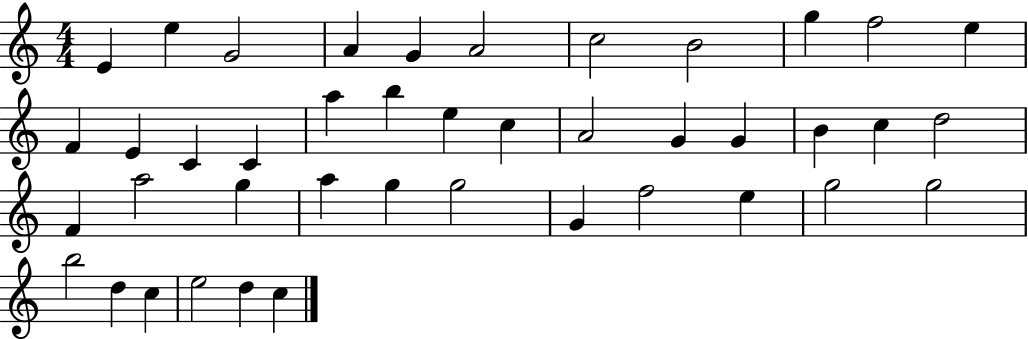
E4/q E5/q G4/h A4/q G4/q A4/h C5/h B4/h G5/q F5/h E5/q F4/q E4/q C4/q C4/q A5/q B5/q E5/q C5/q A4/h G4/q G4/q B4/q C5/q D5/h F4/q A5/h G5/q A5/q G5/q G5/h G4/q F5/h E5/q G5/h G5/h B5/h D5/q C5/q E5/h D5/q C5/q